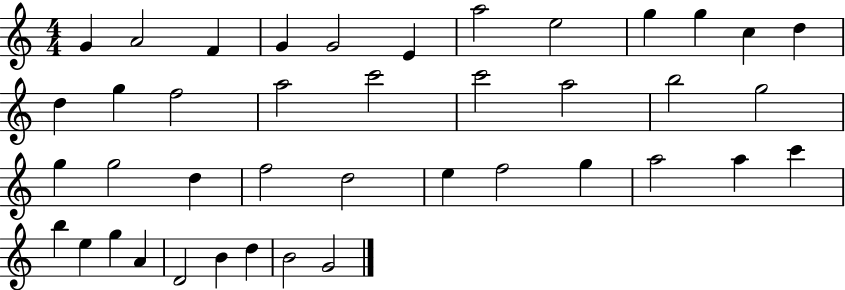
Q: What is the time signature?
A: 4/4